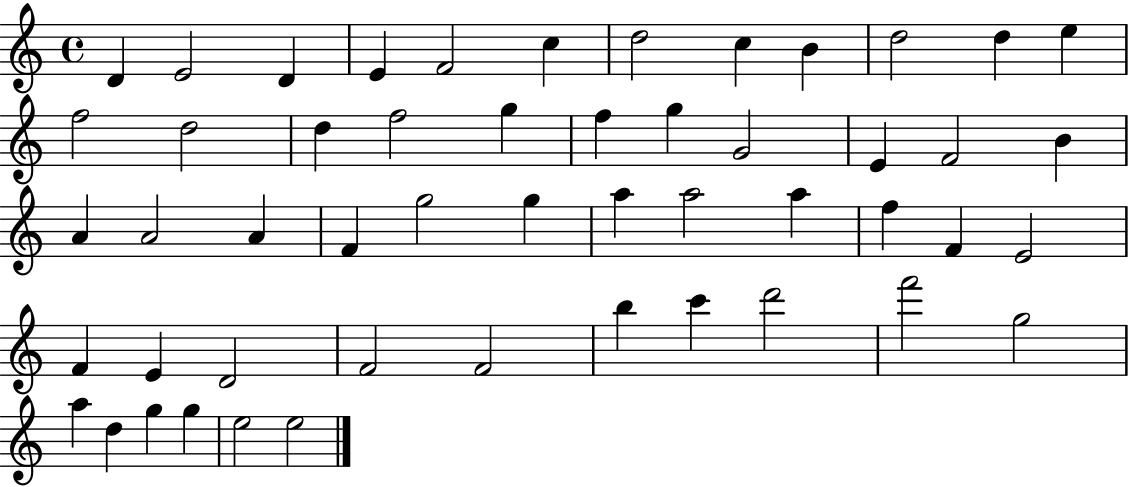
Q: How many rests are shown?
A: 0